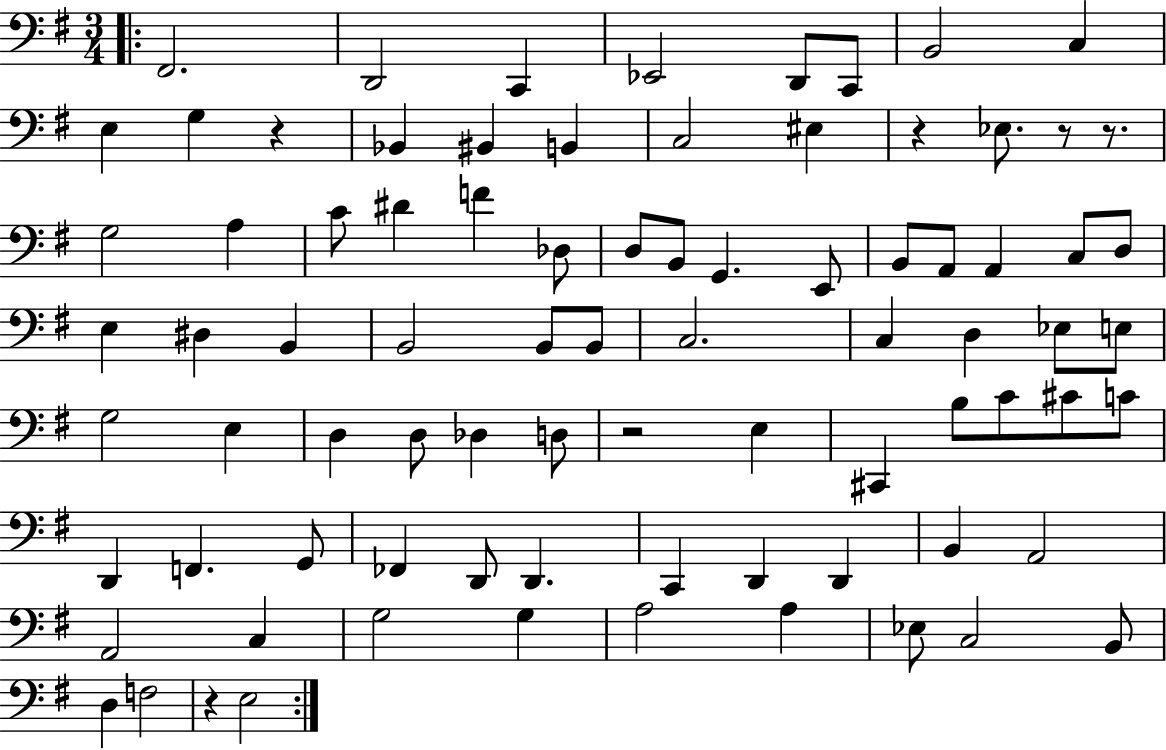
{
  \clef bass
  \numericTimeSignature
  \time 3/4
  \key g \major
  \repeat volta 2 { \bar ".|:" fis,2. | d,2 c,4 | ees,2 d,8 c,8 | b,2 c4 | \break e4 g4 r4 | bes,4 bis,4 b,4 | c2 eis4 | r4 ees8. r8 r8. | \break g2 a4 | c'8 dis'4 f'4 des8 | d8 b,8 g,4. e,8 | b,8 a,8 a,4 c8 d8 | \break e4 dis4 b,4 | b,2 b,8 b,8 | c2. | c4 d4 ees8 e8 | \break g2 e4 | d4 d8 des4 d8 | r2 e4 | cis,4 b8 c'8 cis'8 c'8 | \break d,4 f,4. g,8 | fes,4 d,8 d,4. | c,4 d,4 d,4 | b,4 a,2 | \break a,2 c4 | g2 g4 | a2 a4 | ees8 c2 b,8 | \break d4 f2 | r4 e2 | }
}